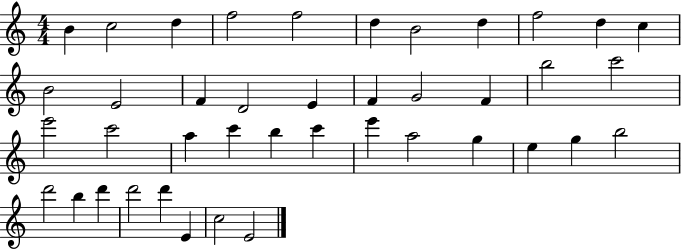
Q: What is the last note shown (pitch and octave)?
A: E4